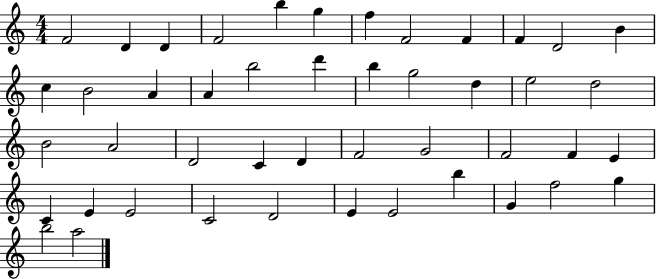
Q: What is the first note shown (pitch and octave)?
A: F4